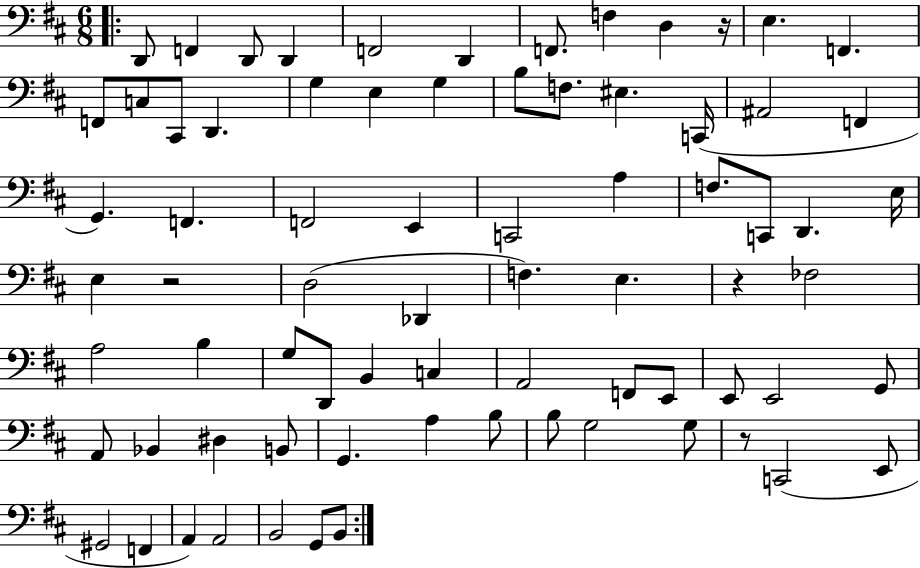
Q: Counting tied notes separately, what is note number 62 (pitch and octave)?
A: G3